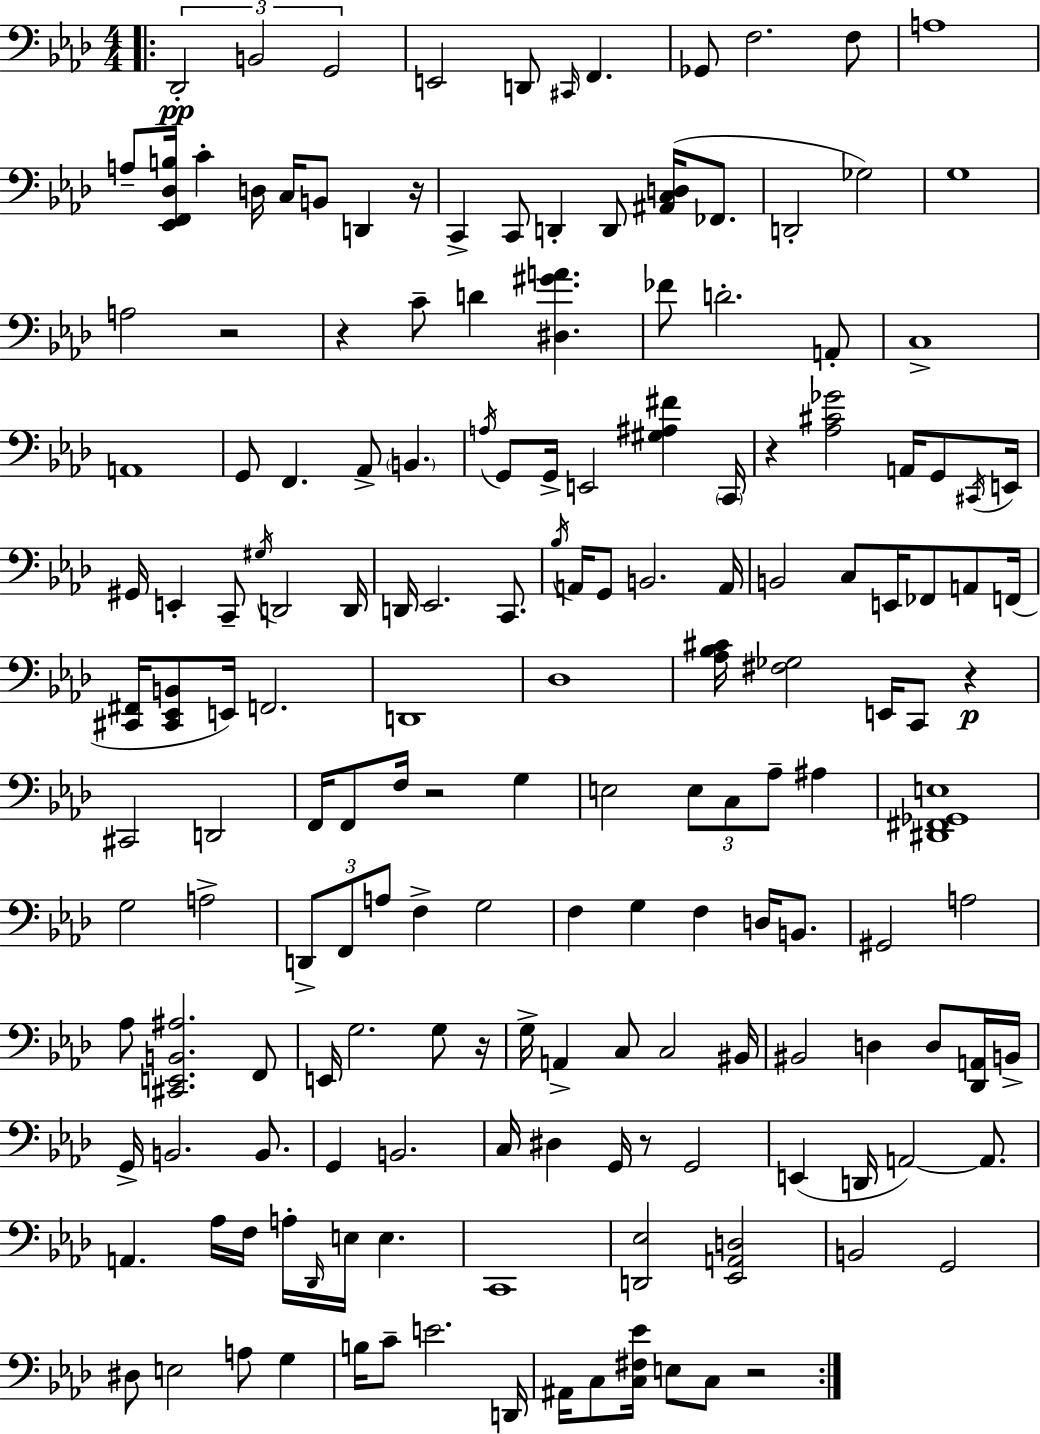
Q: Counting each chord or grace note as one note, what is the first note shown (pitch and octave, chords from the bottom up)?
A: Db2